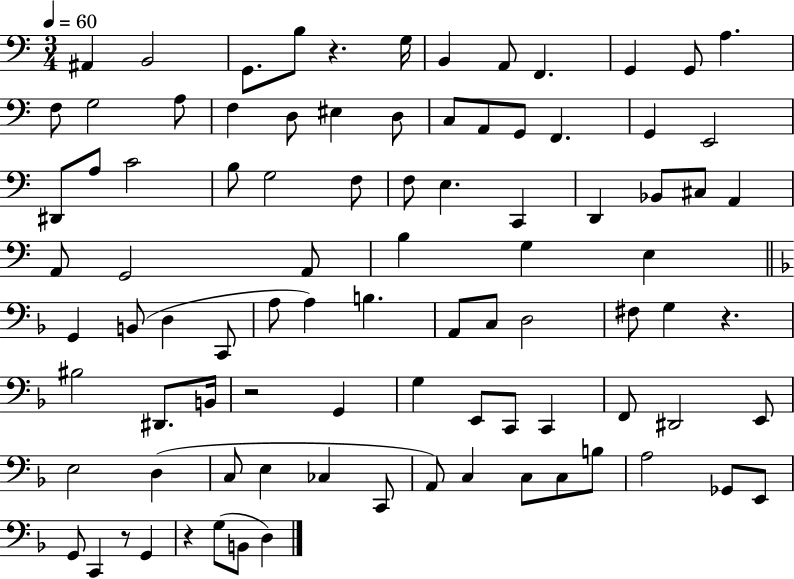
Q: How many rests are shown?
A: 5